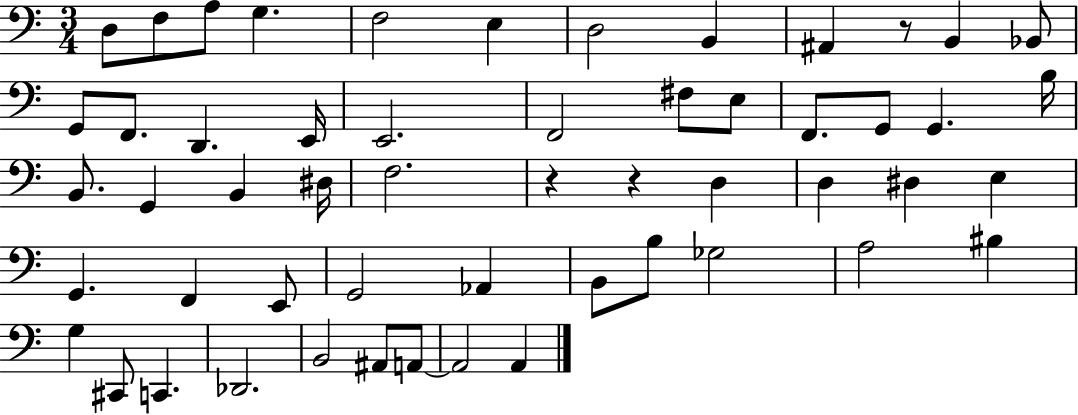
{
  \clef bass
  \numericTimeSignature
  \time 3/4
  \key c \major
  d8 f8 a8 g4. | f2 e4 | d2 b,4 | ais,4 r8 b,4 bes,8 | \break g,8 f,8. d,4. e,16 | e,2. | f,2 fis8 e8 | f,8. g,8 g,4. b16 | \break b,8. g,4 b,4 dis16 | f2. | r4 r4 d4 | d4 dis4 e4 | \break g,4. f,4 e,8 | g,2 aes,4 | b,8 b8 ges2 | a2 bis4 | \break g4 cis,8 c,4. | des,2. | b,2 ais,8 a,8~ | a,2 a,4 | \break \bar "|."
}